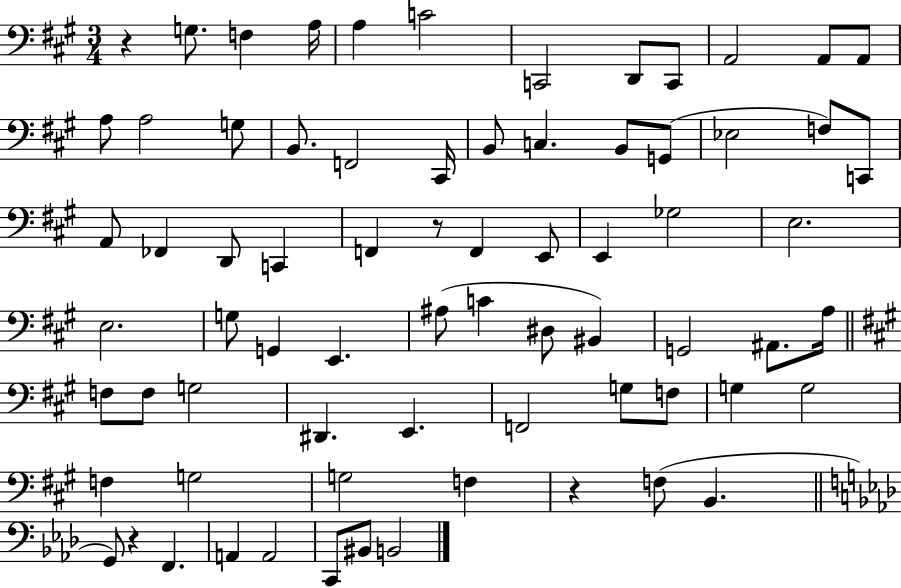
X:1
T:
M:3/4
L:1/8
K:A clef=bass
z2 =G,3/2 =F,2 A,/2 | A,2 =C4 | =C,,4 D,, =C,, | A,,4 A,, A,, |
A, A,4 =G, | B,,3/2 =F,,4 C,,/2 | B,, =C,3 B,, (=G,, | _E,4 =F,) =C,, |
A,, _F,,2 D,, =C,,2 | =F,,2 z =F,,2 E,, | E,,2 _G,4 | E,6 |
E,6 | =G, =G,,2 E,,3 | (^A, =C2 ^D, ^B,,2) | =G,,4 ^A,,3/2 =A,/2 ||
K:A clef=bass
=F, =F, =G,4 | ^D,,3 E,,3 | =F,,4 =G, =F, | =G,2 =G,4 |
=F,2 =G,4 | =G,4 =F,2 | z2 (=F, B,,3 ||
K:Ab clef=bass
G,,) z2 F,,3 | =A,,2 =A,,4 | C,, ^B,, =B,,4 |]